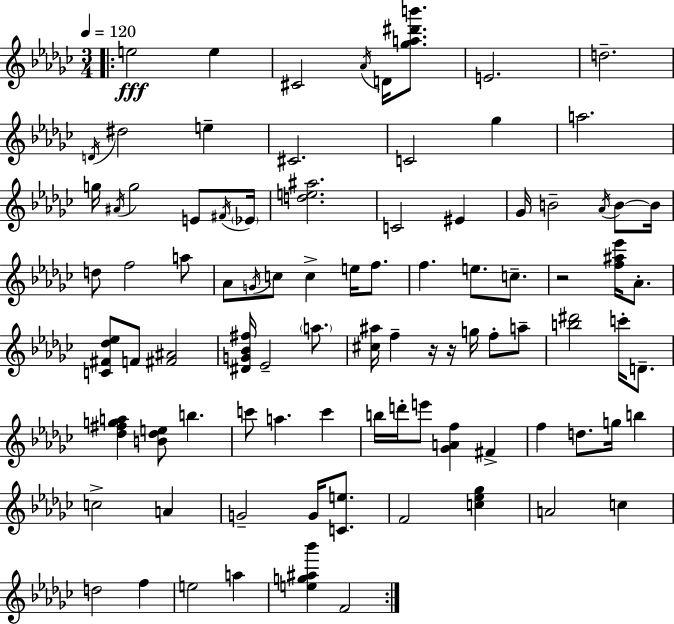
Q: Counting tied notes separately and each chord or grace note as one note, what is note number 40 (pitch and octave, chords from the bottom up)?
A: E5